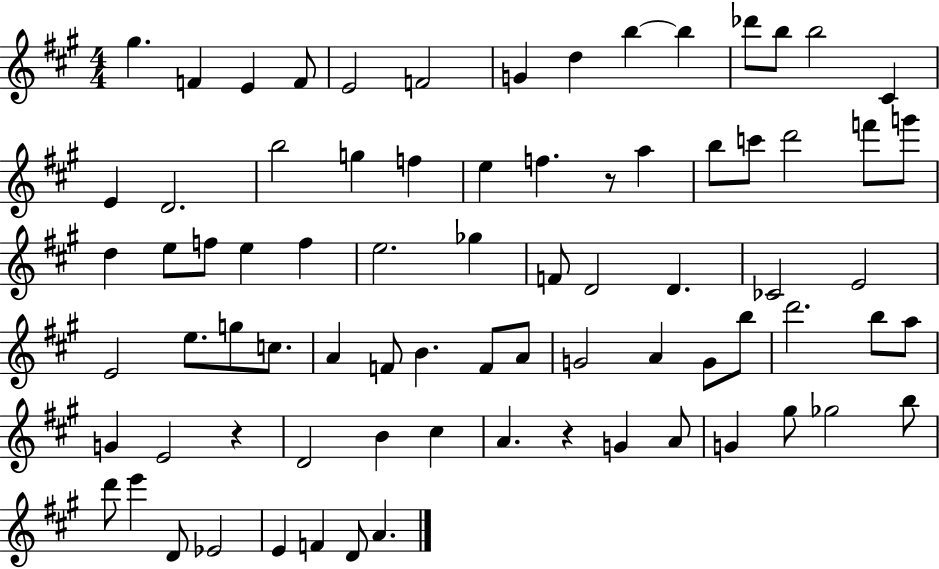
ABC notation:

X:1
T:
M:4/4
L:1/8
K:A
g3 =F2 E2 =F | E4 =F4 | =G2 d2 b2- b2 | _d' b b4 C2 |
E2 D6 | b4 =g2 =f2 | e2 =f3 z a2 | b =c' d'4 =f' =g' |
d2 e =f e2 =f2 | e6 _g2 | =F D4 D3 | _C4 E4 |
E4 e3/2 =g =c3/2 | A2 =F B3 =F A | =G4 A2 =G b | d'6 b a |
=G2 E4 z2 | D4 B2 c2 | A3 z2 =G2 A | =G2 ^g _g4 b |
d' e'2 D _E4 | E2 =F2 D A3 |]